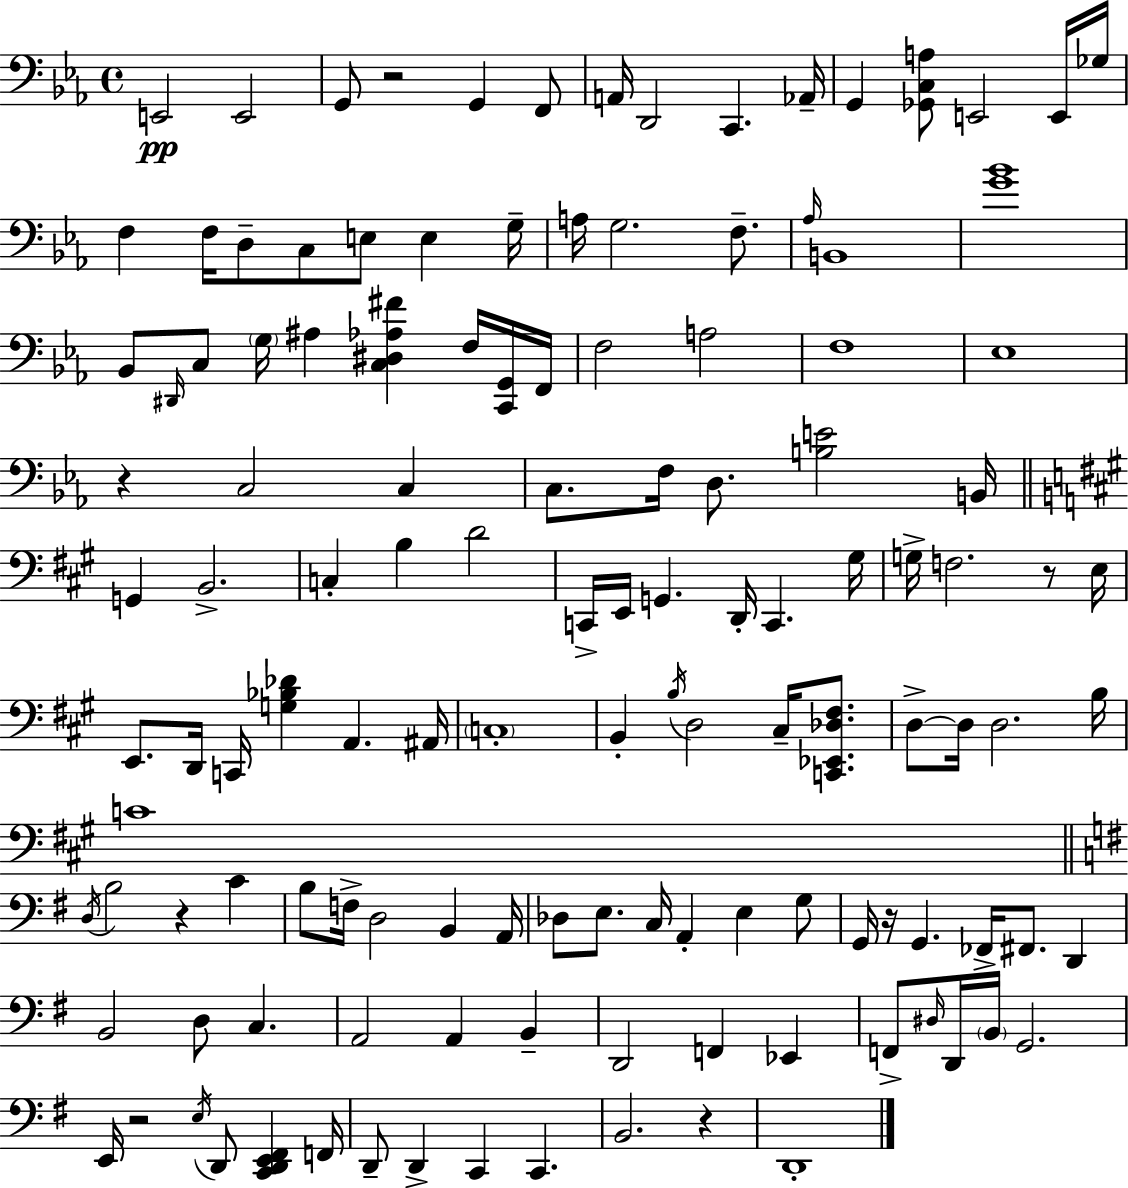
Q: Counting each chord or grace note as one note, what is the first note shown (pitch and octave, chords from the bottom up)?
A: E2